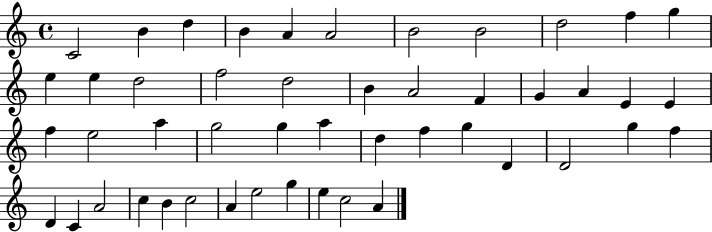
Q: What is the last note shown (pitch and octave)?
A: A4